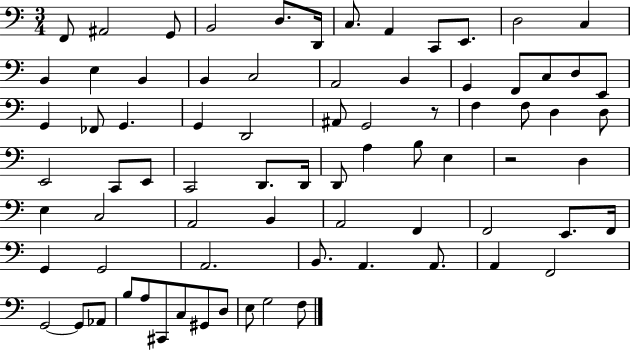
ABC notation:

X:1
T:
M:3/4
L:1/8
K:C clef=bass
F,, ^A,,4 G,, | B,,4 D,3/2 D,,/2 | C,3/2 A,,2 C,, E,,3/2 | D,4 C,2 |
B,,2 E,2 B,,2 | B,,2 C,4 | A,,4 B,,2 | G,,2 F,, C, D, E,, |
G,,2 _F,, G,,3 | G,,2 D,,4 | ^A,, G,,4 z | F,2 F, D,2 D, |
E,,4 C,, E,, | C,,4 D,,3/2 D,,/2 | D,, A,2 B, E,2 | z4 D,2 |
E,2 C,4 | A,,4 B,,2 | A,,4 F,,2 | F,,4 E,,3/2 F,,/2 |
G,,2 G,,4 | A,,6 | B,,3/2 A,,3 A,,3/2 | A,,2 F,,4 |
G,,4- G,, _A,, | B, A, ^C,, =C, ^G,, D, | E, G,4 F, |]